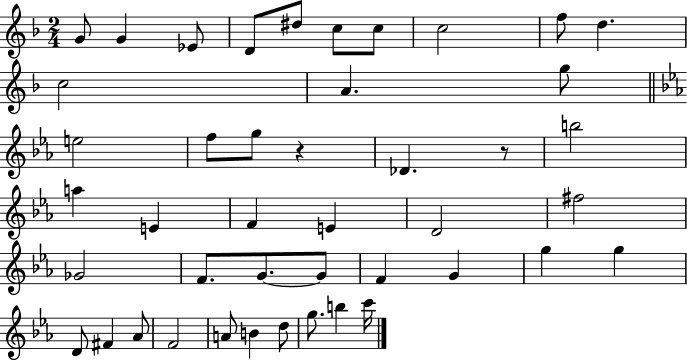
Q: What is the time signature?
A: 2/4